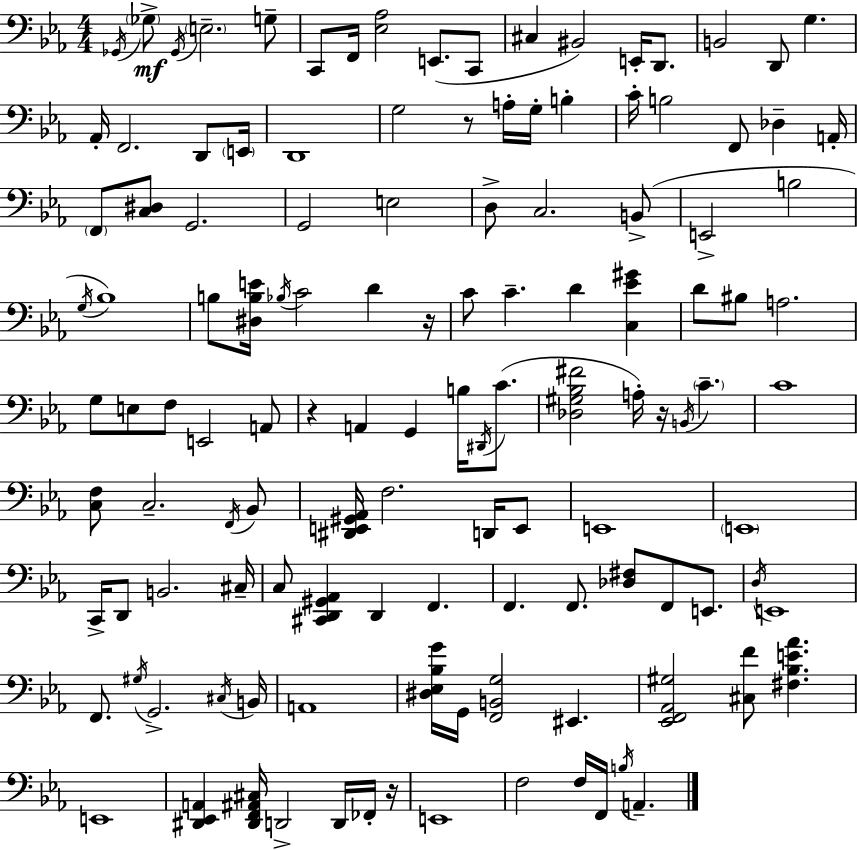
{
  \clef bass
  \numericTimeSignature
  \time 4/4
  \key c \minor
  \acciaccatura { ges,16 }\mf \parenthesize ges8-> \acciaccatura { ges,16 } \parenthesize e2.-- g8-- | c,8 f,16 <ees aes>2 e,8.( c,8 | cis4 bis,2) e,16-. d,8. | b,2 d,8 g4. | \break aes,16-. f,2. d,8 \parenthesize e,16 | d,1 | g2 r8 a16-. g16-. b4-. | c'16-. b2 f,8 des4-- a,16-. | \break \parenthesize f,8 <c dis>8 g,2. | g,2 e2 | d8-> c2. b,8->( | e,2-> b2 | \break \acciaccatura { g16 } bes1) | b8 <dis b e'>16 \acciaccatura { bes16 } c'2 d'4 r16 | c'8 c'4.-- d'4 <c ees' gis'>4 | d'8 bis8 a2. | \break g8 e8 f8 e,2 a,8 | r4 a,4 g,4 b16 \acciaccatura { dis,16 }( c'8. | <des gis bes fis'>2 a16-.) r16 \acciaccatura { b,16 } \parenthesize c'4.-- | c'1 | \break <c f>8 c2.-- \acciaccatura { f,16 } bes,8 | <dis, e, gis, aes,>16 f2. d,16 e,8 | e,1 | \parenthesize e,1 | \break c,16-> d,8 b,2. cis16-- | c8 <cis, d, gis, aes,>4 d,4 f,4. | f,4. f,8. <des fis>8 f,8 e,8. | \acciaccatura { d16 } e,1 | \break f,8. \acciaccatura { gis16 } g,2.-> \acciaccatura { cis16 } b,16 | a,1 | <dis ees bes g'>16 g,16 <f, b, g>2 eis,4. | <ees, f, aes, gis>2 <cis f'>8 <fis bes e' aes'>4. | \break e,1 | <dis, ees, a,>4 <dis, f, ais, cis>16 d,2-> d,16 fes,16-. r16 | e,1 | f2 f16 f,16 \acciaccatura { b16 } a,4.-- | \break \bar "|."
}